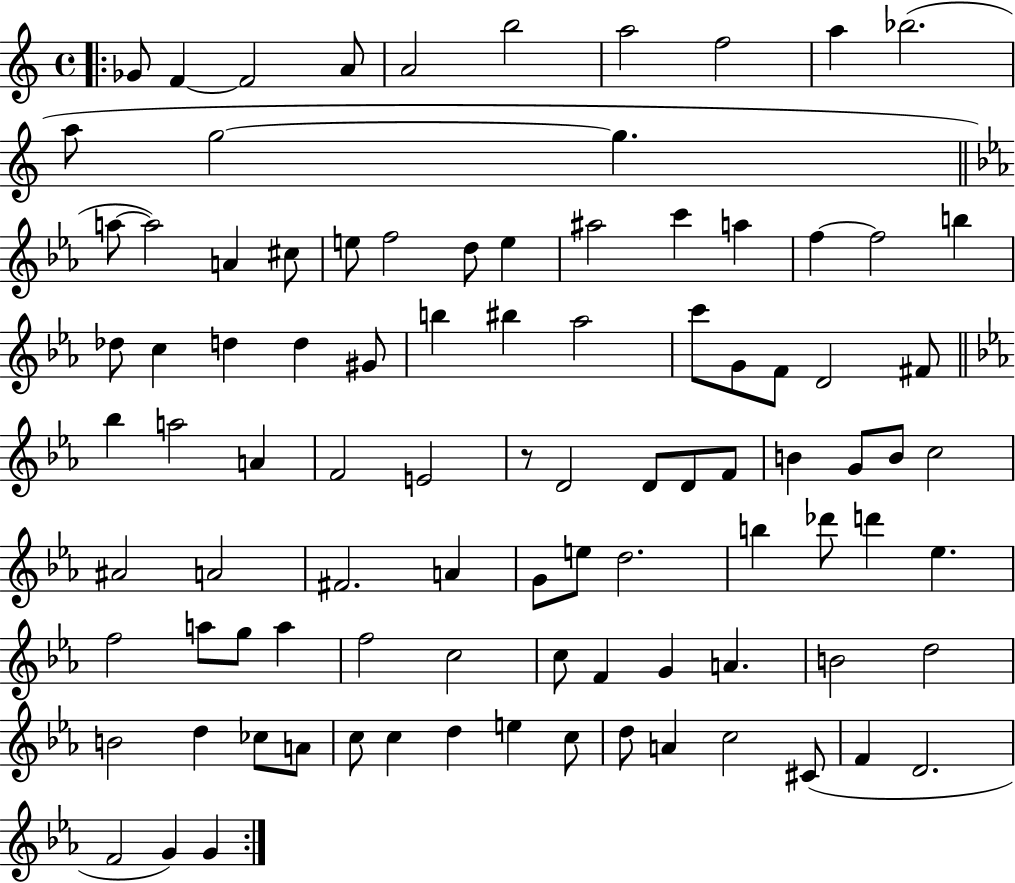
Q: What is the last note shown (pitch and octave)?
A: G4